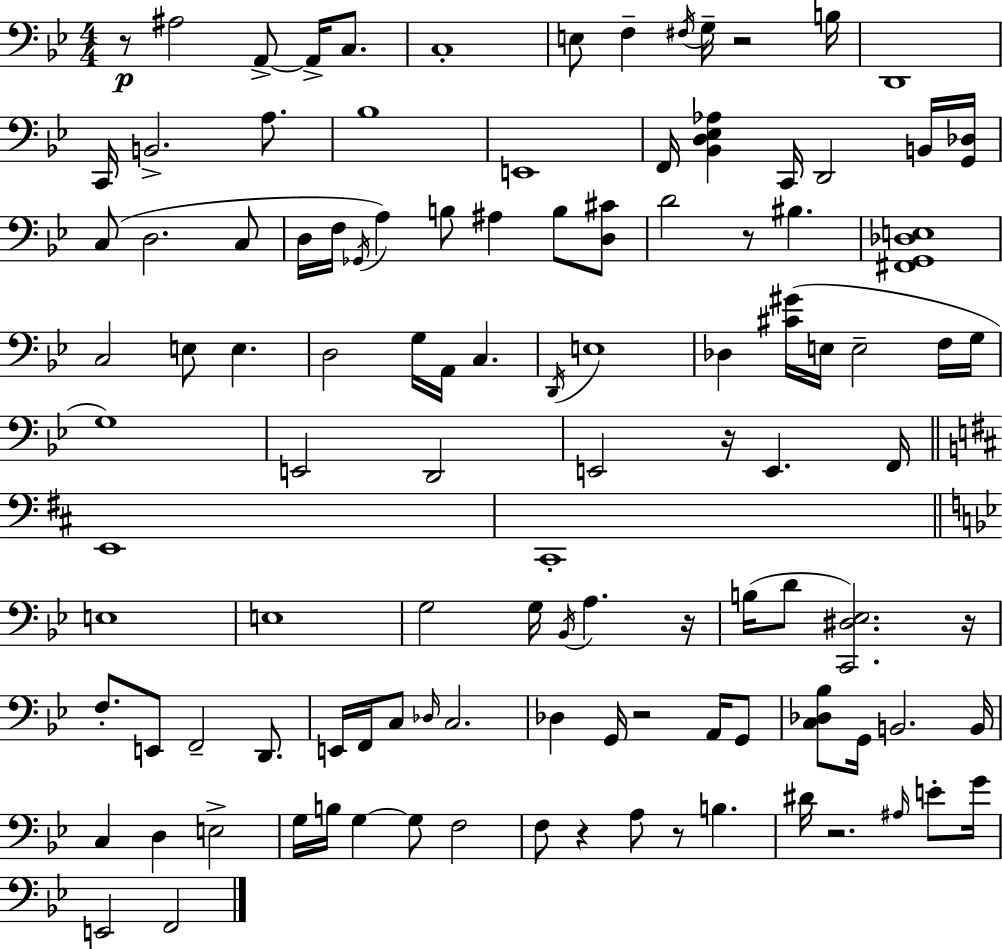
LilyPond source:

{
  \clef bass
  \numericTimeSignature
  \time 4/4
  \key g \minor
  r8\p ais2 a,8->~ a,16-> c8. | c1-. | e8 f4-- \acciaccatura { fis16 } g16-- r2 b16 | d,1 | \break c,16 b,2.-> a8. | bes1 | e,1 | f,16 <bes, d ees aes>4 c,16 d,2 b,16 <g, des>16 | \break c8( d2. c8 | d16 f16 \acciaccatura { ges,16 }) a4 b8 ais4 b8 <d cis'>8 | d'2 r8 bis4. | <fis, g, des e>1 | \break c2 e8 e4. | d2 g16 a,16 c4. | \acciaccatura { d,16 } e1 | des4 <cis' gis'>16( e16 e2-- f16 g16 | \break g1) | e,2 d,2 | e,2 r16 e,4. f,16 | \bar "||" \break \key d \major e,1 | cis,1-. | \bar "||" \break \key bes \major e1 | e1 | g2 g16 \acciaccatura { bes,16 } a4. r16 | b16( d'8 <c, dis ees>2.) r16 | \break f8.-. e,8 f,2-- d,8. | e,16 f,16 c8 \grace { des16 } c2. | des4 g,16 r2 a,16 g,8 | <c des bes>8 g,16 b,2. b,16 | \break c4 d4 e2-> | g16 b16 g4~ g8 f2 | f8 r4 a8 r8 b4. | dis'16 r2. \grace { ais16 } e'8-. g'16 | \break e,2 f,2 | \bar "|."
}